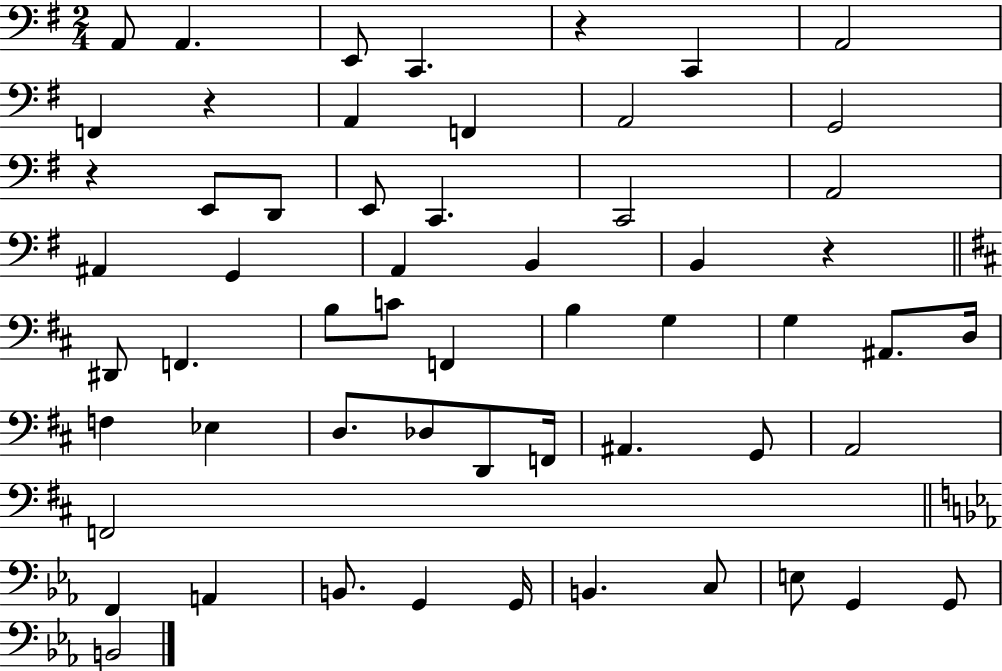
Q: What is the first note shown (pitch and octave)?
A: A2